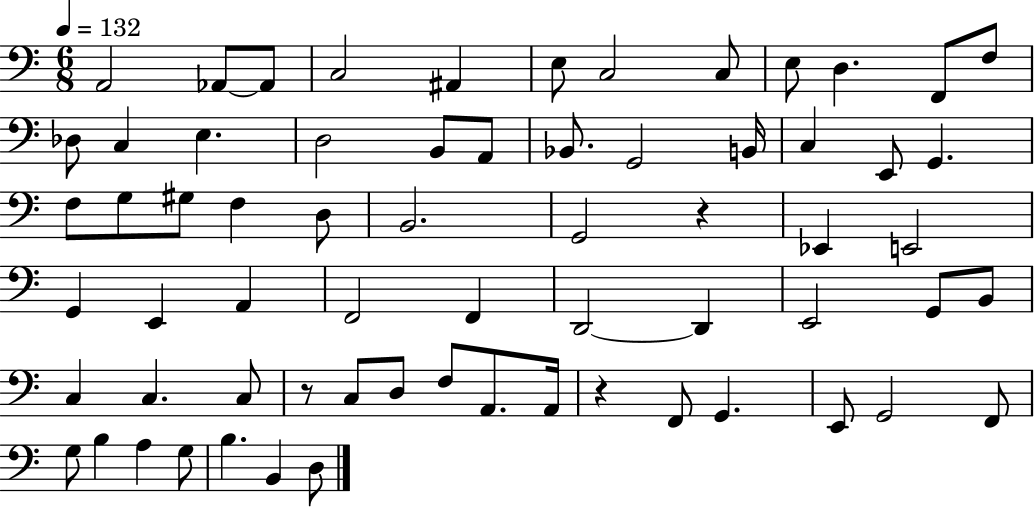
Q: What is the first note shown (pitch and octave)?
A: A2